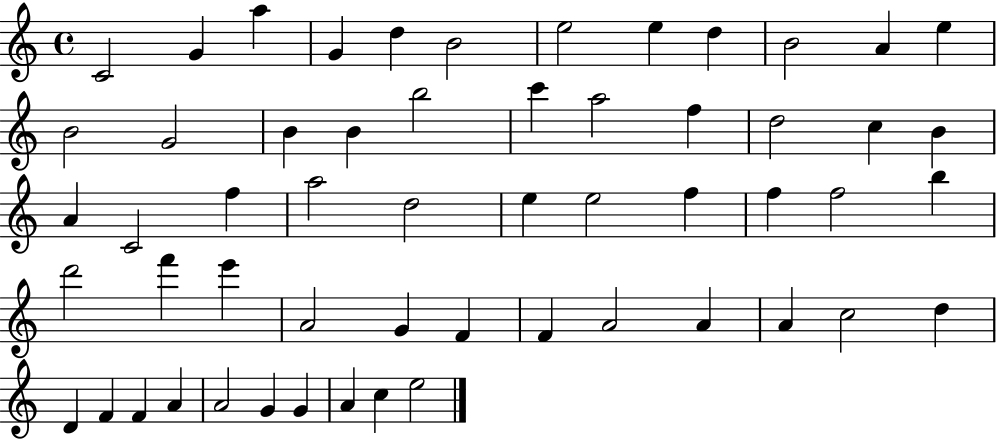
C4/h G4/q A5/q G4/q D5/q B4/h E5/h E5/q D5/q B4/h A4/q E5/q B4/h G4/h B4/q B4/q B5/h C6/q A5/h F5/q D5/h C5/q B4/q A4/q C4/h F5/q A5/h D5/h E5/q E5/h F5/q F5/q F5/h B5/q D6/h F6/q E6/q A4/h G4/q F4/q F4/q A4/h A4/q A4/q C5/h D5/q D4/q F4/q F4/q A4/q A4/h G4/q G4/q A4/q C5/q E5/h